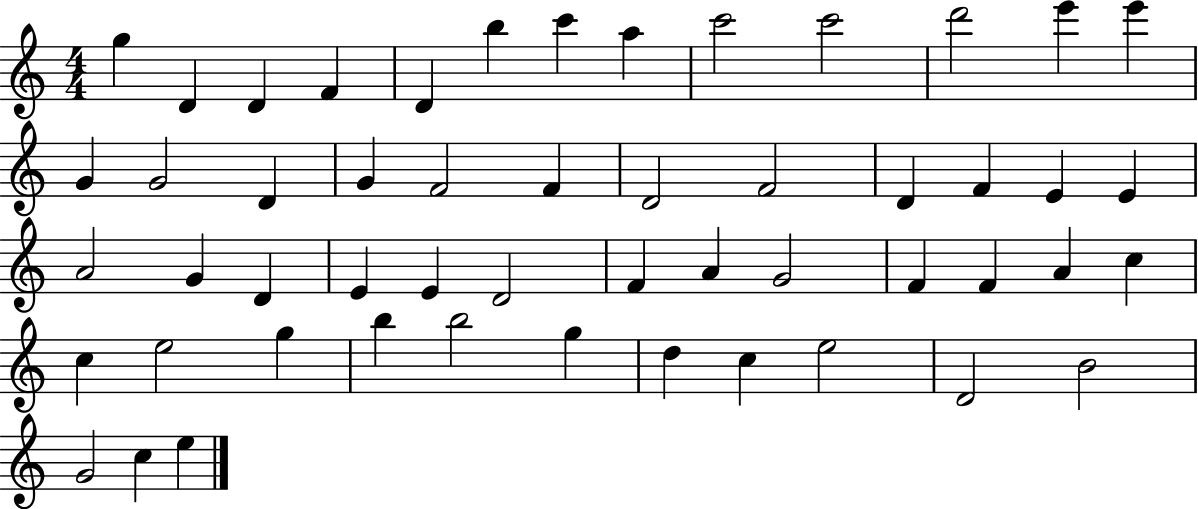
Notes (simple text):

G5/q D4/q D4/q F4/q D4/q B5/q C6/q A5/q C6/h C6/h D6/h E6/q E6/q G4/q G4/h D4/q G4/q F4/h F4/q D4/h F4/h D4/q F4/q E4/q E4/q A4/h G4/q D4/q E4/q E4/q D4/h F4/q A4/q G4/h F4/q F4/q A4/q C5/q C5/q E5/h G5/q B5/q B5/h G5/q D5/q C5/q E5/h D4/h B4/h G4/h C5/q E5/q